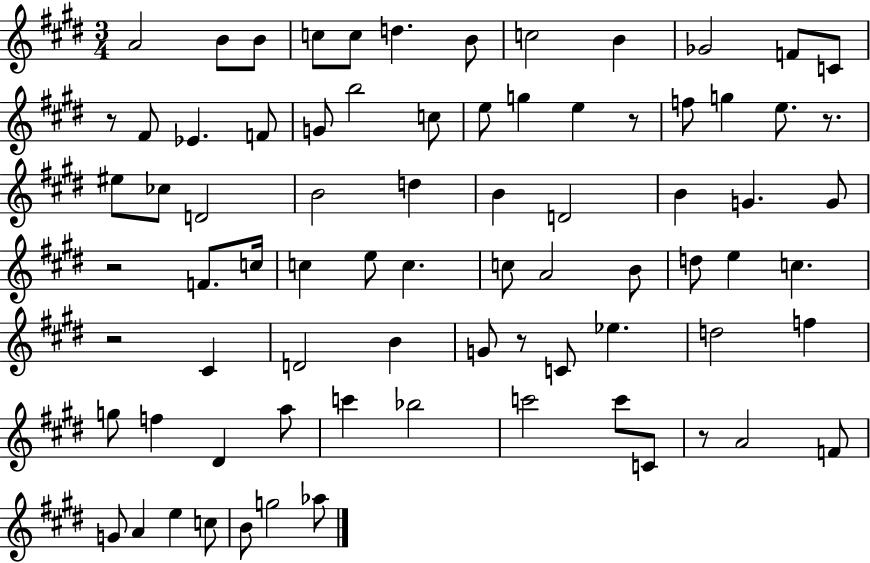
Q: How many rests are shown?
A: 7